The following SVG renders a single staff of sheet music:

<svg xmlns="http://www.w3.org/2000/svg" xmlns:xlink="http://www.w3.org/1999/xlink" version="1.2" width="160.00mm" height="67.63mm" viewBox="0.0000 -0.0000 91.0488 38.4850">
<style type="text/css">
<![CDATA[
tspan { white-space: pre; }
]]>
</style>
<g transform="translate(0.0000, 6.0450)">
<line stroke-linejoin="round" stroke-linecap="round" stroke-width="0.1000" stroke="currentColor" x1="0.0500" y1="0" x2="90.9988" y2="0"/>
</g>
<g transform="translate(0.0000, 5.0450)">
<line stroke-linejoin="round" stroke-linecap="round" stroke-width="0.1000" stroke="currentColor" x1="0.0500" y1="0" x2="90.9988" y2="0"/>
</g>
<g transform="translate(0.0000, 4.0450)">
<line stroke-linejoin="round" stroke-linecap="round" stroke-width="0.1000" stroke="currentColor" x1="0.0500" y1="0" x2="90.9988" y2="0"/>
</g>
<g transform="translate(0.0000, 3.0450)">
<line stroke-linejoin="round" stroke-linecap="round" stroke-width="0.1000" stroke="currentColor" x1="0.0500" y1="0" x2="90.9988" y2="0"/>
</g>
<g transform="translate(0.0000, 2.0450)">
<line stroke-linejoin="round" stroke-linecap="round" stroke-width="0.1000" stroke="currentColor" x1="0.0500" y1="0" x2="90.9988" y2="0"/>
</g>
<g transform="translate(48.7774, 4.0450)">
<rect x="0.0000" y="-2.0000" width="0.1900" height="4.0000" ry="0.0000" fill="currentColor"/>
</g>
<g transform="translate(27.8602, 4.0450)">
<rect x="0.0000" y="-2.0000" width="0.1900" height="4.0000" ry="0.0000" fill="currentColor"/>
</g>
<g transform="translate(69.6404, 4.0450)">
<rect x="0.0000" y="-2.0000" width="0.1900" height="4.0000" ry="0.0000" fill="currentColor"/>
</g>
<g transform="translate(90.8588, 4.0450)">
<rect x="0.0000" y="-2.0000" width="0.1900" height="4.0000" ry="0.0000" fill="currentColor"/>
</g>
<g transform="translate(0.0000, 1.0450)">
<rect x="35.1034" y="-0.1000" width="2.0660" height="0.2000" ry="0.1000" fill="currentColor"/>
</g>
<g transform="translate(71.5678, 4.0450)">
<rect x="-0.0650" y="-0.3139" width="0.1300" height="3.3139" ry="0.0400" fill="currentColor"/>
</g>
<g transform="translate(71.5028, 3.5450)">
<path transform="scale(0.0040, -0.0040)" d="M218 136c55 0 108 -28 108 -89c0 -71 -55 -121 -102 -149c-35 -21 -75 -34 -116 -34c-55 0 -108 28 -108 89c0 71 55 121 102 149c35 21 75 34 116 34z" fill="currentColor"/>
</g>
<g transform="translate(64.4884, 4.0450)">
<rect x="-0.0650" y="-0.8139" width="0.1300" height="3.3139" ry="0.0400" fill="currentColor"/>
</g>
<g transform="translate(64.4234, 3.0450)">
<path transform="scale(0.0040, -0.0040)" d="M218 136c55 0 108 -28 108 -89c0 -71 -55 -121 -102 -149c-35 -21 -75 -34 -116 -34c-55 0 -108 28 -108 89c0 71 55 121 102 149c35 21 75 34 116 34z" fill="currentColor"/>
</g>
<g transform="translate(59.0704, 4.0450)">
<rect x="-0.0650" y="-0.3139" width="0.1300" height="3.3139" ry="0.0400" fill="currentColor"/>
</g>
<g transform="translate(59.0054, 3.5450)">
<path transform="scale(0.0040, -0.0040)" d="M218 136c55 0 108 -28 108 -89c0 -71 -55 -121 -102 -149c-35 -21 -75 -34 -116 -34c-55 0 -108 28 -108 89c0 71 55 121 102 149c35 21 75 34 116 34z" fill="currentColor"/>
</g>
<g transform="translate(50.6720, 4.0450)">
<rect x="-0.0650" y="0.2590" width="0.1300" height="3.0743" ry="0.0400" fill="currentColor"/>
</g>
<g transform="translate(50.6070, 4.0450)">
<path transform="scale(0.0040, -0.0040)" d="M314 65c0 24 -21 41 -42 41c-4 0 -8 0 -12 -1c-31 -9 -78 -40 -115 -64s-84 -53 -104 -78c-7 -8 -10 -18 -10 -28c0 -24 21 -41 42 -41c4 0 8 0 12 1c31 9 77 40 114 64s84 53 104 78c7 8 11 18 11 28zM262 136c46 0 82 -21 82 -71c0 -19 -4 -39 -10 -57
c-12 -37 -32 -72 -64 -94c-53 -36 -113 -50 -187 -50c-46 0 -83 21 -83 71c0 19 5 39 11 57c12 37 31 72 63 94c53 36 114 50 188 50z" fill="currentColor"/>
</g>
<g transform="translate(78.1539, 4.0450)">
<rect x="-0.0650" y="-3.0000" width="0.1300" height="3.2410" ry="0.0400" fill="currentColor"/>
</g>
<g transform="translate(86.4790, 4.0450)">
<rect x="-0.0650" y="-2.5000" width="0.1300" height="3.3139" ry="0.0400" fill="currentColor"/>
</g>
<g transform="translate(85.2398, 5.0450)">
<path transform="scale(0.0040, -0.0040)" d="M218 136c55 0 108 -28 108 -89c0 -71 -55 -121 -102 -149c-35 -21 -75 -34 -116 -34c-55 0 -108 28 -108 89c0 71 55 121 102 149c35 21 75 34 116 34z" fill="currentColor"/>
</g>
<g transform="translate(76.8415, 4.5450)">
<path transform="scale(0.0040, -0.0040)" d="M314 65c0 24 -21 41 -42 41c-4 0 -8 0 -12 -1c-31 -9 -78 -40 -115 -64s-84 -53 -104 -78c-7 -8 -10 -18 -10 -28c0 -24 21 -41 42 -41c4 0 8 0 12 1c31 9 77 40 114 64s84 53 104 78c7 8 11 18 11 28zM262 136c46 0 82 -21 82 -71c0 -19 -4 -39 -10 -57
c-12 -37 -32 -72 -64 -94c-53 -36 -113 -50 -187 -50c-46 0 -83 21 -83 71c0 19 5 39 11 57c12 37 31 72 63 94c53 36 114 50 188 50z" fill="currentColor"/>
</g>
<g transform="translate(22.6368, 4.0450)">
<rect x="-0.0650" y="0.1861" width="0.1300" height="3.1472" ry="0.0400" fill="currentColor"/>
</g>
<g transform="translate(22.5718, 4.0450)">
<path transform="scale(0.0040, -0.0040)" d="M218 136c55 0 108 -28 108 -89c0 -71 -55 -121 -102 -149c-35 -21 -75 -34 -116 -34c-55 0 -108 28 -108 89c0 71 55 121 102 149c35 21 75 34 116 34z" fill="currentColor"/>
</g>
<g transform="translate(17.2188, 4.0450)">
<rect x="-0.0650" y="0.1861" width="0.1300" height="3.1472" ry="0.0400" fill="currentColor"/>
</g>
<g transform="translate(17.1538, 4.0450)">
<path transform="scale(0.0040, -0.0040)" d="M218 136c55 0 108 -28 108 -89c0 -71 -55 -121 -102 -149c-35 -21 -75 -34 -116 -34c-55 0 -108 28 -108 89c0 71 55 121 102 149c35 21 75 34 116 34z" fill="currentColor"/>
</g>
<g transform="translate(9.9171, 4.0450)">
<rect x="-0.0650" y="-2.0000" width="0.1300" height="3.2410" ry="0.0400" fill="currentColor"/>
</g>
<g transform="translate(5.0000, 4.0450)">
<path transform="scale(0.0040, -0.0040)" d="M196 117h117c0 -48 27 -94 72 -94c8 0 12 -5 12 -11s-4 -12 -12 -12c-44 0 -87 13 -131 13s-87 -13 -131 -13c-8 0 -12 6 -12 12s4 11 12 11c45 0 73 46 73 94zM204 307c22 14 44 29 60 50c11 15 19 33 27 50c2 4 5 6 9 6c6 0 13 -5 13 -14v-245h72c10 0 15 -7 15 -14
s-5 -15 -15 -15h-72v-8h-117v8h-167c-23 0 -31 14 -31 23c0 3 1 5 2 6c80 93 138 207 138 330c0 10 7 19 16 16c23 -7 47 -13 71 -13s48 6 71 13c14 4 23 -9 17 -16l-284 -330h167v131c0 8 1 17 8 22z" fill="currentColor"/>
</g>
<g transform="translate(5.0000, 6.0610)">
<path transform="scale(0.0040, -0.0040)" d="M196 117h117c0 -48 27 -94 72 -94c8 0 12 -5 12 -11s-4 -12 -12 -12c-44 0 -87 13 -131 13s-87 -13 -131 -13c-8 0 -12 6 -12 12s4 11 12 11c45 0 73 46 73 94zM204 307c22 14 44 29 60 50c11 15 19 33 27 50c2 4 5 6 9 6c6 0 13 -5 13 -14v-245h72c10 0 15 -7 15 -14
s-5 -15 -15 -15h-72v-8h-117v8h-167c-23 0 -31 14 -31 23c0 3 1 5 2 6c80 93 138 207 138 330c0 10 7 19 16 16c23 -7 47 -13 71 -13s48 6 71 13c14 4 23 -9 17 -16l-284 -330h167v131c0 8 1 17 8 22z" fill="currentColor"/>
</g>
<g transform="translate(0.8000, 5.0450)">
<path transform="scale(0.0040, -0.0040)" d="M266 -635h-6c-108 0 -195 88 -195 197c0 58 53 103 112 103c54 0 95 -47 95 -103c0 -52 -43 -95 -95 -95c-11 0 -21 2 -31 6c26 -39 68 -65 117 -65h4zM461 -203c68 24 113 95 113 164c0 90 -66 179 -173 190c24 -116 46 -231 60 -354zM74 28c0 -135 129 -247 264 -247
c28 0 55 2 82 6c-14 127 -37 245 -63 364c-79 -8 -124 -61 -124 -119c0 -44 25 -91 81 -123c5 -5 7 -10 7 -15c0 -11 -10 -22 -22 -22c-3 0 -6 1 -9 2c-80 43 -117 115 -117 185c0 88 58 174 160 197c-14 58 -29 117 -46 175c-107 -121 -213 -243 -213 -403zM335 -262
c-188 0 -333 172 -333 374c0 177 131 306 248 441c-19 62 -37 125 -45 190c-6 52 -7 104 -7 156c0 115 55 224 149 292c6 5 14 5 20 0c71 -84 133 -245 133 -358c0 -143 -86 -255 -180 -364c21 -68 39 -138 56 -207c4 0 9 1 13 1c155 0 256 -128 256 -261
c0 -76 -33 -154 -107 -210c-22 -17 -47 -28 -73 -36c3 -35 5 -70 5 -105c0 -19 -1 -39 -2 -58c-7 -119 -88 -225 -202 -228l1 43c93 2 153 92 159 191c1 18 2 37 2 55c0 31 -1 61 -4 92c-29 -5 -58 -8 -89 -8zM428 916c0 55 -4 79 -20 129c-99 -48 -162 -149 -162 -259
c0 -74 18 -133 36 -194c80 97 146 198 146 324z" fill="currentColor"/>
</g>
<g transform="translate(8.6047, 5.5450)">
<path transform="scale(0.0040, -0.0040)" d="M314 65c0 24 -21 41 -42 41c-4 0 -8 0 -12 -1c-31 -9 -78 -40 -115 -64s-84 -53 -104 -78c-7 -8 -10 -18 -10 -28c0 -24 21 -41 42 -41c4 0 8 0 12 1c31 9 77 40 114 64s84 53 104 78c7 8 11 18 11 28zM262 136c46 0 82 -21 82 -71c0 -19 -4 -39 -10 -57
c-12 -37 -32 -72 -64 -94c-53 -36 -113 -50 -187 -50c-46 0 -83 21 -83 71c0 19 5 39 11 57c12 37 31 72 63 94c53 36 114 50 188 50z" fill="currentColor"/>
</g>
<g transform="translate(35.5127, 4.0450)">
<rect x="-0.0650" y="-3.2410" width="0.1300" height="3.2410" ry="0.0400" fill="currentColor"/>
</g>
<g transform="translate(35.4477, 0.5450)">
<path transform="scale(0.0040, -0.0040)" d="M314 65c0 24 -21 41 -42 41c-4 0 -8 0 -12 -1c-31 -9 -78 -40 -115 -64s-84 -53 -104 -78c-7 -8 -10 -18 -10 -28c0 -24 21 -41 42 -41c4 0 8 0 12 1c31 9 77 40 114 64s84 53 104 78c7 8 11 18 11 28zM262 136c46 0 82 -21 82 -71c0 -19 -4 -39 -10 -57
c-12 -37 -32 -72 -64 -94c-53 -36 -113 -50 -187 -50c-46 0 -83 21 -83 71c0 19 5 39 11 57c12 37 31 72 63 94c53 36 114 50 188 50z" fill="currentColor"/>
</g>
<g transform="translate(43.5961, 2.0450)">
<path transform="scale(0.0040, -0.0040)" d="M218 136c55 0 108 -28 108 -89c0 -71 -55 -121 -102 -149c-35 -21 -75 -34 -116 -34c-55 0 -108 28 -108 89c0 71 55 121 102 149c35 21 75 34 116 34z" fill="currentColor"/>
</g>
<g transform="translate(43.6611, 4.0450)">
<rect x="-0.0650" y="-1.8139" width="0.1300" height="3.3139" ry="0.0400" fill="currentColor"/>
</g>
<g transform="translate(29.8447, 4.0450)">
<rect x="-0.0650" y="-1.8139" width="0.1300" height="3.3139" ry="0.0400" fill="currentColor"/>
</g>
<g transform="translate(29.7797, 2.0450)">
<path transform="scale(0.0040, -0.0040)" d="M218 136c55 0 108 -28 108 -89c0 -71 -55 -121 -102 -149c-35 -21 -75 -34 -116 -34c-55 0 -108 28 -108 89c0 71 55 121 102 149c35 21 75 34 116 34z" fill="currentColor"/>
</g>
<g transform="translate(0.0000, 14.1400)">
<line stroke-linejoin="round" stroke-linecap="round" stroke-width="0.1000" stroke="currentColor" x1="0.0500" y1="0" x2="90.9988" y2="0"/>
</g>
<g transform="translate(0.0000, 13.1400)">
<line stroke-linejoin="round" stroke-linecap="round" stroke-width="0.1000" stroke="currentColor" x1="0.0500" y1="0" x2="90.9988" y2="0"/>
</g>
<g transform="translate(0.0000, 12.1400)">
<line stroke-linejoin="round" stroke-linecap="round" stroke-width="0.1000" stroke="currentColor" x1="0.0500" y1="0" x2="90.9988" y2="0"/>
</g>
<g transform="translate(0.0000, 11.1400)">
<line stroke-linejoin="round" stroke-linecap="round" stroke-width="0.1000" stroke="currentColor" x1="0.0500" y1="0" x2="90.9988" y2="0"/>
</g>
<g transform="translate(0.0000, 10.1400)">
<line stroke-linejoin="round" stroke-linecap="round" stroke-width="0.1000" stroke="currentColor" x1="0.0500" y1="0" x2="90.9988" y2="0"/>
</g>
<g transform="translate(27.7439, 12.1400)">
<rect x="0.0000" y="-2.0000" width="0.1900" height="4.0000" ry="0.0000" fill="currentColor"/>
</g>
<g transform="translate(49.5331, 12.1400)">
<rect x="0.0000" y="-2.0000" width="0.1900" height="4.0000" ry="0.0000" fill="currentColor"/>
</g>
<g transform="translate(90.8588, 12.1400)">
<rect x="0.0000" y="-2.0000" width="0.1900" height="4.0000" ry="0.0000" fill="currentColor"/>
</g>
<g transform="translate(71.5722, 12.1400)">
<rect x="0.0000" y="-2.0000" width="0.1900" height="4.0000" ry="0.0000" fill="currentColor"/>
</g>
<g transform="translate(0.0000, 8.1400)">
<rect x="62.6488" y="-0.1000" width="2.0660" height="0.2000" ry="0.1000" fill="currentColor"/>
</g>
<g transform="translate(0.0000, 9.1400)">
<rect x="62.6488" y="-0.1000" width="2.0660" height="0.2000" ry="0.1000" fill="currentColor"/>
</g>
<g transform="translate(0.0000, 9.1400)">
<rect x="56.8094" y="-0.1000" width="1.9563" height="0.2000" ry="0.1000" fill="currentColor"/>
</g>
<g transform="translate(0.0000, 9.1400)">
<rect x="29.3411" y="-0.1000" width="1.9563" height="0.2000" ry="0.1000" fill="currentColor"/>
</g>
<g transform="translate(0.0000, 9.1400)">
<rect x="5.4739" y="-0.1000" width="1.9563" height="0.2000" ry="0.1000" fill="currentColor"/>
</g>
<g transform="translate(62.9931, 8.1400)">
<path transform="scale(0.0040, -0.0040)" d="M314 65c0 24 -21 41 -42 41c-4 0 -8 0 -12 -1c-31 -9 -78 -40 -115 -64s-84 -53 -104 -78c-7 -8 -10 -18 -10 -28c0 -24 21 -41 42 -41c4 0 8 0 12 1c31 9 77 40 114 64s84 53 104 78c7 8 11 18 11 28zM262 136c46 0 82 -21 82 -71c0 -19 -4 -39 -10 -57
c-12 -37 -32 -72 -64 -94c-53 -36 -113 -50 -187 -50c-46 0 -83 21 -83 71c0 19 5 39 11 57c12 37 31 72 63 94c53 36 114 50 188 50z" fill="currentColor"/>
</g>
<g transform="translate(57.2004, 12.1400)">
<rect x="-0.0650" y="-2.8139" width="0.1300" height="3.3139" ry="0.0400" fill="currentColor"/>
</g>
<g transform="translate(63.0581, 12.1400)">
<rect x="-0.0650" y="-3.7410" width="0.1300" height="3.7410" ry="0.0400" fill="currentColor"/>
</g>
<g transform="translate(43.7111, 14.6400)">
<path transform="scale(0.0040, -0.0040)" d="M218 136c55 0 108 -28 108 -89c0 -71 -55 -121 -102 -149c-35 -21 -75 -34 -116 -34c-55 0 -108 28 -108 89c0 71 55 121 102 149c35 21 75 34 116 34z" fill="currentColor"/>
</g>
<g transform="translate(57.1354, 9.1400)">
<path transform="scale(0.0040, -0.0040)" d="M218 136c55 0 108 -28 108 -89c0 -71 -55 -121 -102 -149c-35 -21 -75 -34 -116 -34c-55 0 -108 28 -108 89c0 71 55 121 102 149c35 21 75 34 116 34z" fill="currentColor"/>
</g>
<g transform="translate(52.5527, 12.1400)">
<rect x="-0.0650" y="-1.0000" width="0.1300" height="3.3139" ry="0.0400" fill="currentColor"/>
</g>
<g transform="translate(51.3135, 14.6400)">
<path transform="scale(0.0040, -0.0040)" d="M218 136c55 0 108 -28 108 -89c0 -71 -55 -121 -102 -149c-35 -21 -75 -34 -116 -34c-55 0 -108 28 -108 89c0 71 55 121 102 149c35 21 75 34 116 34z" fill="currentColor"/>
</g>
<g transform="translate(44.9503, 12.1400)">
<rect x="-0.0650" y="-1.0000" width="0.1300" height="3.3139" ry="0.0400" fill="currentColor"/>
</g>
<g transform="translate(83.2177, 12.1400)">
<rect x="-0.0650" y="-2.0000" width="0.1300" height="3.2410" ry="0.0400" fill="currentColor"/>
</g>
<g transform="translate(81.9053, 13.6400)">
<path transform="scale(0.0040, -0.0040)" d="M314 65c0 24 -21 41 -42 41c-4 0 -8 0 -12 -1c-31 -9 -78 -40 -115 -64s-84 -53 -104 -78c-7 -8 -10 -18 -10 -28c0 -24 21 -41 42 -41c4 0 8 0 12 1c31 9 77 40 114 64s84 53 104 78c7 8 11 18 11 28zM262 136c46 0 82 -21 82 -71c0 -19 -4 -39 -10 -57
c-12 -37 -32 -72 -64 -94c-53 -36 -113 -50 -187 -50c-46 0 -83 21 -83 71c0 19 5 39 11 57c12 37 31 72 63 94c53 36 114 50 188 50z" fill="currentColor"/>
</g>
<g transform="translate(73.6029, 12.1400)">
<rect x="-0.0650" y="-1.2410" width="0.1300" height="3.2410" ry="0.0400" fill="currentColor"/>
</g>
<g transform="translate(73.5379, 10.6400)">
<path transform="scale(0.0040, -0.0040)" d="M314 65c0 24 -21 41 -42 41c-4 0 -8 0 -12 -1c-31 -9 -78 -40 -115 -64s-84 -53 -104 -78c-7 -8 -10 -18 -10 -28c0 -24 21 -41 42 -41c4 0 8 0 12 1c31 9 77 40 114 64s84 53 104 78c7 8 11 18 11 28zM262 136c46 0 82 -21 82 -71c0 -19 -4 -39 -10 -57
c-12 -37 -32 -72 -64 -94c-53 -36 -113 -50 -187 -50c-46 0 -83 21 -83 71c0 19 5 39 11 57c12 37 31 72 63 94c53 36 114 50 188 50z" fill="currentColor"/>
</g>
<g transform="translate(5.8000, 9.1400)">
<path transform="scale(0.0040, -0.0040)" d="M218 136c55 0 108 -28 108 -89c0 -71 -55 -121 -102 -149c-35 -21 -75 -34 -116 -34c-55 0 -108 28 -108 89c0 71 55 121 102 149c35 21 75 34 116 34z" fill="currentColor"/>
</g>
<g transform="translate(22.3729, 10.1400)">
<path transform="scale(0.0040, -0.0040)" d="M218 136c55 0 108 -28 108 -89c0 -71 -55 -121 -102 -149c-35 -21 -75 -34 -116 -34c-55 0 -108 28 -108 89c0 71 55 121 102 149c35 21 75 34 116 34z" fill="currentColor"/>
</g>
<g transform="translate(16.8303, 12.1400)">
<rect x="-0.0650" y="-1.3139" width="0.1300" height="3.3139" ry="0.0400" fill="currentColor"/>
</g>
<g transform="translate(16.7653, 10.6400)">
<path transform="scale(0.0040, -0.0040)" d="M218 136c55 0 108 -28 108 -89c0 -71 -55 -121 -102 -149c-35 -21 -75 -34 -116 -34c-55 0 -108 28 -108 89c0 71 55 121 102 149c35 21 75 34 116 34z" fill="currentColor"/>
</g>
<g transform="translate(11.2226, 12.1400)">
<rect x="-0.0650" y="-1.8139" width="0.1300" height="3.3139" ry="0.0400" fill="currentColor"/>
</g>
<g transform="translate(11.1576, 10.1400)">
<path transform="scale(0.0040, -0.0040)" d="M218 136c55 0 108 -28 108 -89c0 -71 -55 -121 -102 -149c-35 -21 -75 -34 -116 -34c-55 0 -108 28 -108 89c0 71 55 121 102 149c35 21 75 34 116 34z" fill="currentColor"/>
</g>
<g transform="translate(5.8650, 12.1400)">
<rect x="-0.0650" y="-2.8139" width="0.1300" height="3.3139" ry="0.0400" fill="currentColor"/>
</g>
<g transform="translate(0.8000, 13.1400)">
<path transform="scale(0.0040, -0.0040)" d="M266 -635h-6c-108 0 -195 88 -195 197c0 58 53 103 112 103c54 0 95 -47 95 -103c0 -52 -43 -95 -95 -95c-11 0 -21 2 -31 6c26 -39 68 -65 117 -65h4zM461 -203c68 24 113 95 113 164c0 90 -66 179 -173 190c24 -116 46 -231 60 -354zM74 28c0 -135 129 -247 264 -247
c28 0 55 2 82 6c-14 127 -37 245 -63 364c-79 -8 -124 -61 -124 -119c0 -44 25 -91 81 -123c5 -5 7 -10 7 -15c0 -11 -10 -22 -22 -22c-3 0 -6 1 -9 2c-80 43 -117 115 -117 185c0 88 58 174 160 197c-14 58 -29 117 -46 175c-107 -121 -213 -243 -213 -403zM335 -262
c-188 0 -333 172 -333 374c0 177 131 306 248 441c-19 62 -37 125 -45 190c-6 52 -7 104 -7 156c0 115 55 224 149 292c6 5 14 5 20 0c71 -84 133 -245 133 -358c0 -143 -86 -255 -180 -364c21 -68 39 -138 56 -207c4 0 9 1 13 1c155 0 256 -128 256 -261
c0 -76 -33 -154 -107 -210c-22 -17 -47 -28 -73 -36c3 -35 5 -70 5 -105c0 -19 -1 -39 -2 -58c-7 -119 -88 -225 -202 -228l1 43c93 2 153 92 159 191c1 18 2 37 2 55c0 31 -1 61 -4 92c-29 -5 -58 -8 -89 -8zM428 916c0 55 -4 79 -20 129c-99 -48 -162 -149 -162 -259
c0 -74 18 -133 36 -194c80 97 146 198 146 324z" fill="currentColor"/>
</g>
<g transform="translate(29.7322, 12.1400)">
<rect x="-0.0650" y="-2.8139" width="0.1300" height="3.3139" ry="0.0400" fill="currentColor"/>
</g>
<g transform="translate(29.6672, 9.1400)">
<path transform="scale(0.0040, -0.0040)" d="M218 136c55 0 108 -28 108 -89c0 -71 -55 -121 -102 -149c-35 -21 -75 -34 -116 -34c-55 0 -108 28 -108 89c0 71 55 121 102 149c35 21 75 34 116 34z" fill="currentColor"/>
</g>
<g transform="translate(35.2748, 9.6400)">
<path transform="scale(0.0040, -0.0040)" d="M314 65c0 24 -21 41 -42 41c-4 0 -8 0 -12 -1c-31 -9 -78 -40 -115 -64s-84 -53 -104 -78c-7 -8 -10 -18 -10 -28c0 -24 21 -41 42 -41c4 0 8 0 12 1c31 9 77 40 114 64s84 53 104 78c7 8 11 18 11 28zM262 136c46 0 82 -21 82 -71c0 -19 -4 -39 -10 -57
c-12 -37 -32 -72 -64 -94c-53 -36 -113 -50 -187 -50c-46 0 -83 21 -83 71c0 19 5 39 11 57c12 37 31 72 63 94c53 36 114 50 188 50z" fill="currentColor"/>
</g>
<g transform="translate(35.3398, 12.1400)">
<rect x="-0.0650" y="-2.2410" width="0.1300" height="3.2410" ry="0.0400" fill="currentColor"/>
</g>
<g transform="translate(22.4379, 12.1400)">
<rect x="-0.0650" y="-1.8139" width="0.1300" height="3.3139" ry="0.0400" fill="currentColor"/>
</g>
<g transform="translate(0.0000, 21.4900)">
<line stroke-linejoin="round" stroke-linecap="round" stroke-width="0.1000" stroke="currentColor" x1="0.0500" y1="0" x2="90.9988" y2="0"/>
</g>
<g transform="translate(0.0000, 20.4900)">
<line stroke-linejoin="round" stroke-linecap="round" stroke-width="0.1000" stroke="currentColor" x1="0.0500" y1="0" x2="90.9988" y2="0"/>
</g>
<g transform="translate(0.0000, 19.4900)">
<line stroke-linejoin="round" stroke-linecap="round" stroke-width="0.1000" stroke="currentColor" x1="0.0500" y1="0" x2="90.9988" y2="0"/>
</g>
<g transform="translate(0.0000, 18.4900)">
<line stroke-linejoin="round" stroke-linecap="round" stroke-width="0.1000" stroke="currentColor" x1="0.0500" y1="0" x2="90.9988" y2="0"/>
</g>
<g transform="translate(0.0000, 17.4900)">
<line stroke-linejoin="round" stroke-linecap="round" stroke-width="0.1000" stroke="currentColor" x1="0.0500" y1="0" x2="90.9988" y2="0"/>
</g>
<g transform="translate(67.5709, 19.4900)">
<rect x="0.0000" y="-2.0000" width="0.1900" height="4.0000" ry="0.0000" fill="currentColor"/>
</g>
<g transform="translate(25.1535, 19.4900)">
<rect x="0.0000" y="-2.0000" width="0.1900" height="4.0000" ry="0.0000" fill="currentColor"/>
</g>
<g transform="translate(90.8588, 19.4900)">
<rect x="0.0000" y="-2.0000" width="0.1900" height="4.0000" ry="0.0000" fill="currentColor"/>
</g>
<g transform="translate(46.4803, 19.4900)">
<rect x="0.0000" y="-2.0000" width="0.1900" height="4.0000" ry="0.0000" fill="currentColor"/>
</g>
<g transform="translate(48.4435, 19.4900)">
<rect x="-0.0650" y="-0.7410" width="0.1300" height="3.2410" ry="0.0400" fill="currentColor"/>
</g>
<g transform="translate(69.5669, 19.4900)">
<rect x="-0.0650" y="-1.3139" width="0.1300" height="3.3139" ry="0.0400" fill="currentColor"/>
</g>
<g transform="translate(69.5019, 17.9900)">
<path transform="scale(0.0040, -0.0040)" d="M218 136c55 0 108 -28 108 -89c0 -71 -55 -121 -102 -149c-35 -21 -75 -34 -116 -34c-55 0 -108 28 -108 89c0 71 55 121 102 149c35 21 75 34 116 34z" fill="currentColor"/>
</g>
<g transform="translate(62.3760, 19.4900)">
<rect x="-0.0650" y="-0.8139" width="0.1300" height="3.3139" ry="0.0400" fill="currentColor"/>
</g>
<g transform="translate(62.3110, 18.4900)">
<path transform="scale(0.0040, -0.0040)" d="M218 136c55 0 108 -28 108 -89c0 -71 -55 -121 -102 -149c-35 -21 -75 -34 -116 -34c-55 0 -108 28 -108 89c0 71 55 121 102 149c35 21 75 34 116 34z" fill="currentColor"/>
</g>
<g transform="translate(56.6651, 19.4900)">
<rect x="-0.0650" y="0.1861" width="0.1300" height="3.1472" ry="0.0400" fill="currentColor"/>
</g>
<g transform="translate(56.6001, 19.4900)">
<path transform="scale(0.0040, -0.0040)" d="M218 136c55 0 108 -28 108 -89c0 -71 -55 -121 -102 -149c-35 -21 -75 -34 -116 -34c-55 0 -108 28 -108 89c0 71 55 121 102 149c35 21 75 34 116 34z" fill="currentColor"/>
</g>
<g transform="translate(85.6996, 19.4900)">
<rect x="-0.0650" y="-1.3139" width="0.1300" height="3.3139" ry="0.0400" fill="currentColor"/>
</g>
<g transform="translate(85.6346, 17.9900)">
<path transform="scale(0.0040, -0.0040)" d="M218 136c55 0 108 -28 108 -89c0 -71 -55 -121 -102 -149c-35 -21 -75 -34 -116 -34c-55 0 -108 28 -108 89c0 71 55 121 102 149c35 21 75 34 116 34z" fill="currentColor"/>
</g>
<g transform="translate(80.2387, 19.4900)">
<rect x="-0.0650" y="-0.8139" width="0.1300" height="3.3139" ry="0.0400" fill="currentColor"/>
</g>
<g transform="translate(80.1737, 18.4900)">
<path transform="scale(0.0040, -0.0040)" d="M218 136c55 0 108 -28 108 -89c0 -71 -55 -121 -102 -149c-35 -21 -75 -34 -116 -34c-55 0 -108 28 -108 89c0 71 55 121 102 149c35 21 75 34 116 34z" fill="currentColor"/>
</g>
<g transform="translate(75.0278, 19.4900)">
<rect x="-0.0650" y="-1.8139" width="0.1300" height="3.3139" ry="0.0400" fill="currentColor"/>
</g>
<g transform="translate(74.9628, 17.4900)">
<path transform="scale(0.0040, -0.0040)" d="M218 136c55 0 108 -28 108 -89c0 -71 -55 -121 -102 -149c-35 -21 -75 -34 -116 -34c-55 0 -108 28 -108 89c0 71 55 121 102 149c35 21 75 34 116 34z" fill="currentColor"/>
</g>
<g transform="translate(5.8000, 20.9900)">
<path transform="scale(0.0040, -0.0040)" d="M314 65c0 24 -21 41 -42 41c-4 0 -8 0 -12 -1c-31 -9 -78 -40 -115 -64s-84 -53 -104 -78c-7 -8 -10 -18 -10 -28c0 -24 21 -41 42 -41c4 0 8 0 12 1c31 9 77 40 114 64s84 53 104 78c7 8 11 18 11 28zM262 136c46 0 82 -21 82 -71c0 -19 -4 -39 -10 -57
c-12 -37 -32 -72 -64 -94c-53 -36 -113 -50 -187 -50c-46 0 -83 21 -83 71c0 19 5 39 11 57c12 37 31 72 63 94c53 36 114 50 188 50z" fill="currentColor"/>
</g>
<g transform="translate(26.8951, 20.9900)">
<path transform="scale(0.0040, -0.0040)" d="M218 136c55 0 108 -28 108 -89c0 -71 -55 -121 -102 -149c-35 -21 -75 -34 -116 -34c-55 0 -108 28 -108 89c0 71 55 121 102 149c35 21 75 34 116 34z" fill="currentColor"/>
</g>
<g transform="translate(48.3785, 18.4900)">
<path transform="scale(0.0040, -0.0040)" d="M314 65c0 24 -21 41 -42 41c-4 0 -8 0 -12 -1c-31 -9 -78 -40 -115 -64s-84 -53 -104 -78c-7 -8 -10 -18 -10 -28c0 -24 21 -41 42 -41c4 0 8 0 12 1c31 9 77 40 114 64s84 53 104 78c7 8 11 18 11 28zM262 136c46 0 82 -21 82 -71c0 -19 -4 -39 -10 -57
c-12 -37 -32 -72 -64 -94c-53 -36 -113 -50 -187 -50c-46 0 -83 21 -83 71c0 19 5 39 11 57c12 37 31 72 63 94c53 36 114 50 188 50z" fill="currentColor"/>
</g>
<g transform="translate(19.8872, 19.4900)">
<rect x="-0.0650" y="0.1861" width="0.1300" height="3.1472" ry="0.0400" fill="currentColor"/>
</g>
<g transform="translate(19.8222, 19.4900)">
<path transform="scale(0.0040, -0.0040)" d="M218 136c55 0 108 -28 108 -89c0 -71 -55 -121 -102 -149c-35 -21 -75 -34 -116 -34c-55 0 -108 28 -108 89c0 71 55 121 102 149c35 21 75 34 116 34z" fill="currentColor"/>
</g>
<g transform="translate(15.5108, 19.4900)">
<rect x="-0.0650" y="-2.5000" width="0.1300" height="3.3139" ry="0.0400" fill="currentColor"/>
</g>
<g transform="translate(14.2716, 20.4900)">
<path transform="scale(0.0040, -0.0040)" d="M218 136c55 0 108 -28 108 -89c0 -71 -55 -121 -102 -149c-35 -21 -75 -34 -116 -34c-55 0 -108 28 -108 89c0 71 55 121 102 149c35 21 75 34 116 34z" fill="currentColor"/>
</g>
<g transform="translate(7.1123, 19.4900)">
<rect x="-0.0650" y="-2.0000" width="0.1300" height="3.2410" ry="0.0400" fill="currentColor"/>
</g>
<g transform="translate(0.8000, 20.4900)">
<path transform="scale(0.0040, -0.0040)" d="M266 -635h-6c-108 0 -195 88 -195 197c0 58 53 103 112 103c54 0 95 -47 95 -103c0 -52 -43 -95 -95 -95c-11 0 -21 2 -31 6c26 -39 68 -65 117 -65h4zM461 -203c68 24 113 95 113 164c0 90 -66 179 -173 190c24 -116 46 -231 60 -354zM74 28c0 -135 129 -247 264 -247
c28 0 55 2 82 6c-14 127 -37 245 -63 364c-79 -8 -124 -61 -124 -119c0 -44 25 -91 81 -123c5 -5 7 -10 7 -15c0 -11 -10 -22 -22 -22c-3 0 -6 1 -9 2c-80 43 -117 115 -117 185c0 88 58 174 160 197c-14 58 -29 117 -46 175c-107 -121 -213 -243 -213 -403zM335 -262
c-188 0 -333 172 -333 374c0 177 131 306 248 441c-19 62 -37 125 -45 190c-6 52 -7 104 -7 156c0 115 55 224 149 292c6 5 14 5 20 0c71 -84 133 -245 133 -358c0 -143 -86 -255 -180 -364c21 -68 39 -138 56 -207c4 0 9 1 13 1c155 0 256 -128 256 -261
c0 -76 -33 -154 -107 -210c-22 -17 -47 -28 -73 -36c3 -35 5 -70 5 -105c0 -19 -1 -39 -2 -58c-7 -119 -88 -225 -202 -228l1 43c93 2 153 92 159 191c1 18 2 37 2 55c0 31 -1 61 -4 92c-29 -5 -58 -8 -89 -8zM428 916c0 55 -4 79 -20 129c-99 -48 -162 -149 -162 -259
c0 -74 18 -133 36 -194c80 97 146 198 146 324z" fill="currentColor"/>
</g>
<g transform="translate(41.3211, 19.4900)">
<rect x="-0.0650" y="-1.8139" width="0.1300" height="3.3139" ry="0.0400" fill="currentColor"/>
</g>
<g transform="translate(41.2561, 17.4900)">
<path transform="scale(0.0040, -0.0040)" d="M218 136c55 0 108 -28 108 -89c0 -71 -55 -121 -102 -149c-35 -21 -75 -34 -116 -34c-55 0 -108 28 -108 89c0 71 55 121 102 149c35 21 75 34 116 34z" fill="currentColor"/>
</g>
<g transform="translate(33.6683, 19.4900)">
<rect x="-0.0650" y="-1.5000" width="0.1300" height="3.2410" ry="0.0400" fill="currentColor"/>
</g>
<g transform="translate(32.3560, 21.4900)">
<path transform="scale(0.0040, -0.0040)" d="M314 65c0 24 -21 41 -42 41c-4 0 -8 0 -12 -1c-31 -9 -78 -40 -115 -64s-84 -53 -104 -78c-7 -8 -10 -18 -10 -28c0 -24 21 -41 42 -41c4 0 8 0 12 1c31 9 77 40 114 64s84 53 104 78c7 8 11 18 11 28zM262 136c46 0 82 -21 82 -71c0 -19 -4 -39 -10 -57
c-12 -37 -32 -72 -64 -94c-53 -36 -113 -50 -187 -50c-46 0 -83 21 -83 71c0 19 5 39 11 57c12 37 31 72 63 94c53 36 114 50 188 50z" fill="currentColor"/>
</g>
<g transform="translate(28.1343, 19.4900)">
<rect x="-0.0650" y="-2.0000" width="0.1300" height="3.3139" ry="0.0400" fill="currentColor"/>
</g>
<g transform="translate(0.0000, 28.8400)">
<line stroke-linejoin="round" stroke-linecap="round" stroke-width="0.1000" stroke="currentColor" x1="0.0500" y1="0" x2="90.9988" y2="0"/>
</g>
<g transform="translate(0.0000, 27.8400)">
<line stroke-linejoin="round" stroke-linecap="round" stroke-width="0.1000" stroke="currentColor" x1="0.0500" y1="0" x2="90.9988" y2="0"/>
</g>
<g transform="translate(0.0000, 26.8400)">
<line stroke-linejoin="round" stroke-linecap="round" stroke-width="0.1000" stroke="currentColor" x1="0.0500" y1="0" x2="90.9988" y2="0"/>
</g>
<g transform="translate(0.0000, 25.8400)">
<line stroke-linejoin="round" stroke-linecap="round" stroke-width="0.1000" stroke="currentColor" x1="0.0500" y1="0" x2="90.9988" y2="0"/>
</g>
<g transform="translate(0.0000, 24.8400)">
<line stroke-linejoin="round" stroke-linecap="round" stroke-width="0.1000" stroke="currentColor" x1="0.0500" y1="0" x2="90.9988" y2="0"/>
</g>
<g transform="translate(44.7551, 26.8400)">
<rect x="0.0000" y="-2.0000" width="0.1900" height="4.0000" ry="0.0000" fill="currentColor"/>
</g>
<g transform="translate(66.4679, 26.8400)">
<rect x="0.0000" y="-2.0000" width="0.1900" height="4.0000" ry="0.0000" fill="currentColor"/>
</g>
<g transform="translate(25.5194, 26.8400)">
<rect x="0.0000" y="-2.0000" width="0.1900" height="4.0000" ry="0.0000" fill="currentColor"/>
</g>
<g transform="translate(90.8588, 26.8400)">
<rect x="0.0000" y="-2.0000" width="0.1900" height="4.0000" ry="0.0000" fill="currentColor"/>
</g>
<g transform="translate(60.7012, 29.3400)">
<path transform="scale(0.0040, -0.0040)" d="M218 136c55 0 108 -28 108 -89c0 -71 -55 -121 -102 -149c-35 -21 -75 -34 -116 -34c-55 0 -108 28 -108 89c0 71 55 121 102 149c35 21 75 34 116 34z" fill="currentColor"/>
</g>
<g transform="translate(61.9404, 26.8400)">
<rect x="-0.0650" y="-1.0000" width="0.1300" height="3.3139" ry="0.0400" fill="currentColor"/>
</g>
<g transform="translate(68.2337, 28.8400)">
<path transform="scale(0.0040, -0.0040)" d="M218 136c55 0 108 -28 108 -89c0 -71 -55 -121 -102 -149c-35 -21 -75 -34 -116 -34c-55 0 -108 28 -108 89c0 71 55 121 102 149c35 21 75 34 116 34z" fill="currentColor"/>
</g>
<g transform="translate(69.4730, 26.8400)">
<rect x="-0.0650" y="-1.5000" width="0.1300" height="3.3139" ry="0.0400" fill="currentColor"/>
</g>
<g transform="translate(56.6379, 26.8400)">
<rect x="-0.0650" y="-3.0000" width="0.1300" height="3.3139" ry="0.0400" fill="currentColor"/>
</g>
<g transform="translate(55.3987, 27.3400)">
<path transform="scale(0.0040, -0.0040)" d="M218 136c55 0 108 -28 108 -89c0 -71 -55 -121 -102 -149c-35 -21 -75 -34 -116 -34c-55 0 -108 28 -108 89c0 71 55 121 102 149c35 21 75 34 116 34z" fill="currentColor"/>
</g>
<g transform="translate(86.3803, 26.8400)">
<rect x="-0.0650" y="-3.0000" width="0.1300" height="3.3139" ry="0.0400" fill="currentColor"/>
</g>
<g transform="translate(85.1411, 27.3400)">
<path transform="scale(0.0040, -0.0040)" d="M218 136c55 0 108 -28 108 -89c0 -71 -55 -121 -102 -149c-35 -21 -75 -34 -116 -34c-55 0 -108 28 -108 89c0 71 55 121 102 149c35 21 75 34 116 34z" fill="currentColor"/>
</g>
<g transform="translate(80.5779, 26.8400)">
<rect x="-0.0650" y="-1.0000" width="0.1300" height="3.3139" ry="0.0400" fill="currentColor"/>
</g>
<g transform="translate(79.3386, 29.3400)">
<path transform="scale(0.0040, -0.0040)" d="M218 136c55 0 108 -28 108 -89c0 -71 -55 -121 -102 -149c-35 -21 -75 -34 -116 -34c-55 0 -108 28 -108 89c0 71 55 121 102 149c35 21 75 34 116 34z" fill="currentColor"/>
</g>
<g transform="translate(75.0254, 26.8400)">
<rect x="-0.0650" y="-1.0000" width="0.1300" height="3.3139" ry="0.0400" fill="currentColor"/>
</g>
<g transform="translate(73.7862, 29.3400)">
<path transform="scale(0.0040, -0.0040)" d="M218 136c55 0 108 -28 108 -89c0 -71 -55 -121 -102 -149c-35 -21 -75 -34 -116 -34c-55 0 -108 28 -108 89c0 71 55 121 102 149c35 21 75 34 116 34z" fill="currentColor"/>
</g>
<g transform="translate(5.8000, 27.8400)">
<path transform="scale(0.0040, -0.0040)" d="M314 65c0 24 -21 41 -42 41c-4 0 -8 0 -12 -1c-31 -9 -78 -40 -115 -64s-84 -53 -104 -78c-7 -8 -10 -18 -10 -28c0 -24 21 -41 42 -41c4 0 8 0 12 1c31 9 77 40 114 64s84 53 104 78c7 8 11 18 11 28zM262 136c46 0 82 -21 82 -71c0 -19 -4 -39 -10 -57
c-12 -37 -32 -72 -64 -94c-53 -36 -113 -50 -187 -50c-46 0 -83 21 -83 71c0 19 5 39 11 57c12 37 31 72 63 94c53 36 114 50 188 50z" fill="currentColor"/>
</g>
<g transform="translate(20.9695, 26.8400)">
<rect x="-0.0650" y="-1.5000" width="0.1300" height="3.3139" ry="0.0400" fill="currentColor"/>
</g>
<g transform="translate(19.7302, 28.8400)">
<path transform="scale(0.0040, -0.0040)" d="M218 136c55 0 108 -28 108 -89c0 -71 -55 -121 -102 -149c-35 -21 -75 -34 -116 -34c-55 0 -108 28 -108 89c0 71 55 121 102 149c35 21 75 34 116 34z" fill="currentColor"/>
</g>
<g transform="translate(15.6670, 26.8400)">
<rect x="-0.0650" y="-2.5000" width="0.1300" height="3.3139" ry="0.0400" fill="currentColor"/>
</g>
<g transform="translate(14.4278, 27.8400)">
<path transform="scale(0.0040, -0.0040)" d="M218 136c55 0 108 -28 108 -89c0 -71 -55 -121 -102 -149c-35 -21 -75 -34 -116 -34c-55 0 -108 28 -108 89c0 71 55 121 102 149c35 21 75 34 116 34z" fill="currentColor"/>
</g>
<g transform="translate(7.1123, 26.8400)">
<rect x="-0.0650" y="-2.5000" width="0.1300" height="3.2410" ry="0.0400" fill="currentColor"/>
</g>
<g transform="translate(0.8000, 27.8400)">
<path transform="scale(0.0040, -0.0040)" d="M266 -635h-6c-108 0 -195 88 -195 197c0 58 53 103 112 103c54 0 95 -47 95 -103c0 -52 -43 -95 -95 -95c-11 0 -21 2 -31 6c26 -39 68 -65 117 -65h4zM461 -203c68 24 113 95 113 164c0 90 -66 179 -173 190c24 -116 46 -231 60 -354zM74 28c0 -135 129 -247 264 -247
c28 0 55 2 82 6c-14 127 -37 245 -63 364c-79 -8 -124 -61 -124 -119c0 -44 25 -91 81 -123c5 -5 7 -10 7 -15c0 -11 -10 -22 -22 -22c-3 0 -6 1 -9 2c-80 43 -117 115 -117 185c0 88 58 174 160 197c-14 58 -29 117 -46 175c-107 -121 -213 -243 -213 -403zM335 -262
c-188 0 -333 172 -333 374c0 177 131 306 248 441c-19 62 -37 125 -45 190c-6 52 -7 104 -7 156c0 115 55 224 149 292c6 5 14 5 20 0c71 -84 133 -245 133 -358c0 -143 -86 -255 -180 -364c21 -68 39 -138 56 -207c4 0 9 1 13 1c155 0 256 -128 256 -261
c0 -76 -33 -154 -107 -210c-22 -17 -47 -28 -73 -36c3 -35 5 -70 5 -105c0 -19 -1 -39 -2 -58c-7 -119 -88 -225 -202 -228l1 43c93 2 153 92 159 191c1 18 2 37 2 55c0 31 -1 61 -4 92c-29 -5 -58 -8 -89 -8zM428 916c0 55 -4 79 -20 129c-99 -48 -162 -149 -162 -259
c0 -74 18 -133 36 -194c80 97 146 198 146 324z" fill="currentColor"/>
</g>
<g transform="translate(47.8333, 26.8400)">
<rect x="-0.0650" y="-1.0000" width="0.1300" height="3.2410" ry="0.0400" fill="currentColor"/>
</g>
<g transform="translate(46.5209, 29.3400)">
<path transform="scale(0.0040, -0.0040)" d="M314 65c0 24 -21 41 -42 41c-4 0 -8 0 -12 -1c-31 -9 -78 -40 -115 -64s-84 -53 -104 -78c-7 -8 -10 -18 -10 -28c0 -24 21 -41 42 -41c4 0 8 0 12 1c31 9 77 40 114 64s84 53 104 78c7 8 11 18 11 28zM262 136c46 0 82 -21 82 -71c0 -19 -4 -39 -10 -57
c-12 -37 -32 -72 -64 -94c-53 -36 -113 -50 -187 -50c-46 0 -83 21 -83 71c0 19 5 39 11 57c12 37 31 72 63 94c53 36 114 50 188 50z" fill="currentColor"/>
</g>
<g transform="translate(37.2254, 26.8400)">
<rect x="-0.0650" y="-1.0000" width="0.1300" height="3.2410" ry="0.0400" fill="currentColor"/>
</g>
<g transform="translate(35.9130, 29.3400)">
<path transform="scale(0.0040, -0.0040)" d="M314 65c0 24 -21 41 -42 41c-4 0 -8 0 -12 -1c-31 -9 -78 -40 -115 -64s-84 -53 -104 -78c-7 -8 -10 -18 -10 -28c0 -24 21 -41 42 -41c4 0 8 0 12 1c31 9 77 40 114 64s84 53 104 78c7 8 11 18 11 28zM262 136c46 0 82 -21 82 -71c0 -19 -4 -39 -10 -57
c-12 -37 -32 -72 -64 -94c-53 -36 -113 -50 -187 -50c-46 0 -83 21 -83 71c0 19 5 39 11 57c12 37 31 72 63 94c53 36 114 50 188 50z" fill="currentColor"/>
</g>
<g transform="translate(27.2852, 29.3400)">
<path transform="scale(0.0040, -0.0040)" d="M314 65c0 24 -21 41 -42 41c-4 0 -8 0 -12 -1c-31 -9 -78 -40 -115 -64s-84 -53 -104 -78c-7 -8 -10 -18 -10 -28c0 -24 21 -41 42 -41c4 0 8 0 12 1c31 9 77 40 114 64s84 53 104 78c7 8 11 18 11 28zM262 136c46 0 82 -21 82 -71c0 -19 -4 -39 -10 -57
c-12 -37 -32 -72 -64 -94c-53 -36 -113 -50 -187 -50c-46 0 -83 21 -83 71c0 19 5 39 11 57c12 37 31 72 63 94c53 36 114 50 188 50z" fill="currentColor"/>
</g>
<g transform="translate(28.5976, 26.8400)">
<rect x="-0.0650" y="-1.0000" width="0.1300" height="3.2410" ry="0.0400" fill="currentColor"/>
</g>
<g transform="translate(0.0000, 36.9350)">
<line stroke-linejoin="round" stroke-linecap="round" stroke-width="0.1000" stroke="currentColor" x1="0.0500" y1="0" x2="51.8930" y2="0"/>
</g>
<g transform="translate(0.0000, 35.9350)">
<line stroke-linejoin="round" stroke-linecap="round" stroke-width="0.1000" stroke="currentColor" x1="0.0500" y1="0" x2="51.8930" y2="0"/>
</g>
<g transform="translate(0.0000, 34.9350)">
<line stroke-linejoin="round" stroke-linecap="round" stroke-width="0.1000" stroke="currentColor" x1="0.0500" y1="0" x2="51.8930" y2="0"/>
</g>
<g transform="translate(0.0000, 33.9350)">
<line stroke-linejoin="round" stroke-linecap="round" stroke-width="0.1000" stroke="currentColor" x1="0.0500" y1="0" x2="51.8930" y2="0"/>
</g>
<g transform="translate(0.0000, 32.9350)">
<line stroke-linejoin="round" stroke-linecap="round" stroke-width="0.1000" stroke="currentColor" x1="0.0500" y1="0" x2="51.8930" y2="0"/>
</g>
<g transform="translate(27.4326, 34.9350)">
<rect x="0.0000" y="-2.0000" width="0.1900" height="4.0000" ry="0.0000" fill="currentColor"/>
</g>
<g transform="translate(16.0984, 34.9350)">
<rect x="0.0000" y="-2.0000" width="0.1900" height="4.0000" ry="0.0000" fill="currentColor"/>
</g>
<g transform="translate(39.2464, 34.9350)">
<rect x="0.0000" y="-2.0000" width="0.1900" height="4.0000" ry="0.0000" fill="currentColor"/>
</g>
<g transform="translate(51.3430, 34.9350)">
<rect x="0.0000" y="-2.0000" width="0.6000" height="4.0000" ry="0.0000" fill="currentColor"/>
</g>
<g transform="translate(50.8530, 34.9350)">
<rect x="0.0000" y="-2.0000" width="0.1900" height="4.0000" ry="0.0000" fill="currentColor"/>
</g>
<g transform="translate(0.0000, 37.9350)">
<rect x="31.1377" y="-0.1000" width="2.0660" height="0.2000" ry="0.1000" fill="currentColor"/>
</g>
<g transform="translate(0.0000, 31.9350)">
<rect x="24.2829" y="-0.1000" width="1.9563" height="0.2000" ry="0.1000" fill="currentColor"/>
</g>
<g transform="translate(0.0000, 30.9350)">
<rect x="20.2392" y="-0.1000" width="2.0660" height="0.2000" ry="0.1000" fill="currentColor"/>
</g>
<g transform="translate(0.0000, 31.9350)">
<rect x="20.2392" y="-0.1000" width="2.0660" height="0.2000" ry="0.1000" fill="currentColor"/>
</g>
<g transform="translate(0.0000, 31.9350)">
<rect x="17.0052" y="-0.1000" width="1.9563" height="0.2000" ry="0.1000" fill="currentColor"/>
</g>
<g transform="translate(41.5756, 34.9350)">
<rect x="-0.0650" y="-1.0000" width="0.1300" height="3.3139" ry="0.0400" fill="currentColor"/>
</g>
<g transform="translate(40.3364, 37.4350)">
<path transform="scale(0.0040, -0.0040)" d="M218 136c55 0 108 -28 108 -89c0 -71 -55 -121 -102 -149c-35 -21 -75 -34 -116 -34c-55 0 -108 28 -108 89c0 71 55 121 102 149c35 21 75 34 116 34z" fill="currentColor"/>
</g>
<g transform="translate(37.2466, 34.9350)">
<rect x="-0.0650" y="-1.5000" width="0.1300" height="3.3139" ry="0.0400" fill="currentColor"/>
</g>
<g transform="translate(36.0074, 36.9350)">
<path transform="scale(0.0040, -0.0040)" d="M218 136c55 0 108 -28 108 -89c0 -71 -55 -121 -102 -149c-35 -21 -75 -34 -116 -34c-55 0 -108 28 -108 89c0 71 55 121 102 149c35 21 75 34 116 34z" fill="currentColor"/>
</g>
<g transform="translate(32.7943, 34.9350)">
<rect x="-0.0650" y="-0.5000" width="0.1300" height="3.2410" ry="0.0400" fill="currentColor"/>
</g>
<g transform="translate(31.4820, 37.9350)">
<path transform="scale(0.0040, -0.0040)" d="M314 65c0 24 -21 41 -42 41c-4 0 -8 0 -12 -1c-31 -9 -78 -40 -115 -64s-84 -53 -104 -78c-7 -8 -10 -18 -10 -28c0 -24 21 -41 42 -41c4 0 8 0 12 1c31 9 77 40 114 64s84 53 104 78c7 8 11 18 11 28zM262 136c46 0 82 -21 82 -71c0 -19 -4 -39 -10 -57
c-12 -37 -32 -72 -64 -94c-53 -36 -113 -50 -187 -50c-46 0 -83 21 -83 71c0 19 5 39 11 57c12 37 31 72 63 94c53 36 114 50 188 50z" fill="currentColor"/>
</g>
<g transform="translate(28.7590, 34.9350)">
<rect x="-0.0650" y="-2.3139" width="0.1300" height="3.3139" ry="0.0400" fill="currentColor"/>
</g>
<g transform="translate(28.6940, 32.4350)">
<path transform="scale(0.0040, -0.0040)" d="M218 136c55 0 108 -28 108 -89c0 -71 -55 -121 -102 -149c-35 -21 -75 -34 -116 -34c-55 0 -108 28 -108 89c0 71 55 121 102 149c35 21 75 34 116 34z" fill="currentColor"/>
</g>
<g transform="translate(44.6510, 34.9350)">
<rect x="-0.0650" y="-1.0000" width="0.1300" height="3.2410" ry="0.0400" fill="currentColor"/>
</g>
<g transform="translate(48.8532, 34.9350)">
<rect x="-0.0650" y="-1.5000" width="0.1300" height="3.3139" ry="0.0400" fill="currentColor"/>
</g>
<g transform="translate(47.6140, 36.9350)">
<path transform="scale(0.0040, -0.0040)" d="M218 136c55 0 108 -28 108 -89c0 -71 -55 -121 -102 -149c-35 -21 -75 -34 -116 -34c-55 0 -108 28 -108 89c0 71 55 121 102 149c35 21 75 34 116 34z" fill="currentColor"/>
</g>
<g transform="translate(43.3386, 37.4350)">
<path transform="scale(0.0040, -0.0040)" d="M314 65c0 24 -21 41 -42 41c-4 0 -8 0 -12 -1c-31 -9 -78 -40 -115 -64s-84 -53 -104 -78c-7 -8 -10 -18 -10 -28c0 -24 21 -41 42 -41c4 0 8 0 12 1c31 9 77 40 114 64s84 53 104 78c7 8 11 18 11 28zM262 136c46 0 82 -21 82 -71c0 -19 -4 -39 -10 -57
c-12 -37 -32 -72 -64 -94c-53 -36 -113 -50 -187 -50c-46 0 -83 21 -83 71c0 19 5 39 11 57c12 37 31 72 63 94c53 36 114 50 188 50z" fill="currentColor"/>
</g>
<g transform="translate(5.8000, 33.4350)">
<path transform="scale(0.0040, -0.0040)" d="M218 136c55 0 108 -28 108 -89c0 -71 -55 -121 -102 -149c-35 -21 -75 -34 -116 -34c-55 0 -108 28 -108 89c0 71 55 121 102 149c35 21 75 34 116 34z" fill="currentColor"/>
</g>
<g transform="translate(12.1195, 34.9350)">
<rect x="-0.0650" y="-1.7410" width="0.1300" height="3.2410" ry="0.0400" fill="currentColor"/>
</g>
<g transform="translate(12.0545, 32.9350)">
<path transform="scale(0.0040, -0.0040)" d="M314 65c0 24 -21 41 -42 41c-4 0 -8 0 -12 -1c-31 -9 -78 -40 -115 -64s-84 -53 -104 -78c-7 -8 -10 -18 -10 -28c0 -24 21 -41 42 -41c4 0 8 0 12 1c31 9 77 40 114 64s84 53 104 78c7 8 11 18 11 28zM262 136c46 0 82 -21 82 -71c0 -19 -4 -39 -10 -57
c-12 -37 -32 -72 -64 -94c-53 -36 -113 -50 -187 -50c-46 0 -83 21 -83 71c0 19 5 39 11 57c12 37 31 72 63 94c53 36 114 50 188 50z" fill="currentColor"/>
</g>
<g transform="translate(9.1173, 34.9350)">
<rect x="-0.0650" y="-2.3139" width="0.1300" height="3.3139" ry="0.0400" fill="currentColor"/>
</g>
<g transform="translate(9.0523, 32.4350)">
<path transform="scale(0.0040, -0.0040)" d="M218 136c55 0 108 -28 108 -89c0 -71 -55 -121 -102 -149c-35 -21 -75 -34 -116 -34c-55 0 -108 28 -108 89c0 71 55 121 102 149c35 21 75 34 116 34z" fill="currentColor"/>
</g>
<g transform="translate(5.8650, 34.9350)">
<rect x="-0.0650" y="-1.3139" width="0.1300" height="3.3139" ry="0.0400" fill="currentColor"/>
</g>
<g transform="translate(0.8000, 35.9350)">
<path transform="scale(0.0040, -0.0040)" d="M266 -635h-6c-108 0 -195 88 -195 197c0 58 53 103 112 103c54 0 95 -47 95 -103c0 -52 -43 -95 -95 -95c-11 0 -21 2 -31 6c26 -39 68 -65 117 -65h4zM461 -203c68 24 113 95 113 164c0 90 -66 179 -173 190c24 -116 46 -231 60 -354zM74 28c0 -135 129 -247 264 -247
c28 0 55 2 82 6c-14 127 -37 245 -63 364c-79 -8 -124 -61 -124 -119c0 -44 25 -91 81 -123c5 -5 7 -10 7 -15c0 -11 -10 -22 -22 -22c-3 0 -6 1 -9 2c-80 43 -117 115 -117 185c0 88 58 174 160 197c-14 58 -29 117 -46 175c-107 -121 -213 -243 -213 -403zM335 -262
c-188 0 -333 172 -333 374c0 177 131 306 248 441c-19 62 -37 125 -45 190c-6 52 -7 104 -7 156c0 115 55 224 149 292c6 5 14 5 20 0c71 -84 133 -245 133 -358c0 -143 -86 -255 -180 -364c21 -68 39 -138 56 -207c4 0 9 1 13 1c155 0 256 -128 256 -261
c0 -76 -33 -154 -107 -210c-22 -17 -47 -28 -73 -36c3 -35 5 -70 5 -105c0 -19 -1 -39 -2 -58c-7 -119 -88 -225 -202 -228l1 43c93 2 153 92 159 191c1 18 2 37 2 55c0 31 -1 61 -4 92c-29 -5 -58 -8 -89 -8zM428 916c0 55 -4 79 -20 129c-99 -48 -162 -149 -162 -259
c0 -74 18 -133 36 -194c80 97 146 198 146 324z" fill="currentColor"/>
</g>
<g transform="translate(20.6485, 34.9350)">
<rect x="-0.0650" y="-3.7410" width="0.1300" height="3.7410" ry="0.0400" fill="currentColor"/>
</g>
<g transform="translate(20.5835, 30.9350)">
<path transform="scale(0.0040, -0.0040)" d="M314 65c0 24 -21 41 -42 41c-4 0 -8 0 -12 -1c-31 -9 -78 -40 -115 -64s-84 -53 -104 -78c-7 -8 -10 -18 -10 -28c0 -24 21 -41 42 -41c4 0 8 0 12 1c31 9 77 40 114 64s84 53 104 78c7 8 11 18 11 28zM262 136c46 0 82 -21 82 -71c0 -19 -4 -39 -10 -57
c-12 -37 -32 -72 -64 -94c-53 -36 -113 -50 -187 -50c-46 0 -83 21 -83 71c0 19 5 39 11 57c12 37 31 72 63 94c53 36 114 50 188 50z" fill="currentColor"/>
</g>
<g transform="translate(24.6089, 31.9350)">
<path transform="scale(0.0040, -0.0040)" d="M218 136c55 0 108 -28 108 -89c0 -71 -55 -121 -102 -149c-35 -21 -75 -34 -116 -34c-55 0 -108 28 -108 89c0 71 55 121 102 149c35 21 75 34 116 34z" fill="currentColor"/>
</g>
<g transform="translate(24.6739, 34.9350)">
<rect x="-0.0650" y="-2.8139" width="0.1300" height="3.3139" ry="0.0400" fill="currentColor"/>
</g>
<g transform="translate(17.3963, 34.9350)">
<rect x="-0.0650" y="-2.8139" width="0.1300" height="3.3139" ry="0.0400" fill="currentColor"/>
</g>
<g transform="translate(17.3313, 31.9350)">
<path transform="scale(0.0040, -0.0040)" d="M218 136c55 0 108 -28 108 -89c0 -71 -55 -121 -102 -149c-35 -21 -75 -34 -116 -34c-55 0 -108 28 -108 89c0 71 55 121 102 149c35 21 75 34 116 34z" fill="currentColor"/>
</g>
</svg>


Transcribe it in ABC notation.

X:1
T:
M:4/4
L:1/8
K:C
F4 B2 B2 | f2 b4 f2 | B4 c2 d2 | c2 A4 G2 |
a2 f2 e2 f2 | a2 g4 D2 | D2 a2 c'4 | e4 F4 |
F4 G2 B2 | F2 E4 f2 | d4 B2 d2 | e2 f2 d2 e2 |
G4 G2 E2 | D4 D4 | D4 A2 D2 | E2 D2 D2 A2 |
e2 g2 f4 | a2 c'4 a2 | g2 C4 E2 | D2 D4 E2 |]